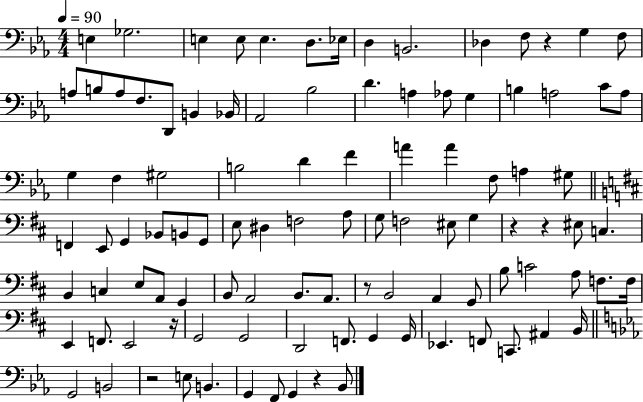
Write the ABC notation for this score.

X:1
T:
M:4/4
L:1/8
Q:1/4=90
K:Eb clef=bass
=E,2 _G,6 | =E,2 =E, =E,3 D,3/2 _E,/2 | D,2 =B,,6 | _D,2 F, z2 G,2 F, |
=A, =B, =A, F,3/2 D,, =B,,2 _B,,/2 | A,,4 B,4 | D3 =A,2 _A, G,2 | =B,2 =A,4 C =A, |
G,2 F,2 ^G,4 | =B,4 D2 F2 | =A2 =A2 F, =A,2 ^G, ||
K:D clef=bass
=F,,2 E,, G,,2 _B,, =B,, G,, | E, ^D,2 =F,4 A, | G, =F,4 ^E, G,2 | z2 z2 ^E, =C,3 |
B,,2 =C,2 E, A,, G,,2 | B,, A,,4 B,,3/2 A,,3/2 | z B,,4 A,,2 G,, | B, =C4 A, =F,3/2 =F,/2 |
E,,2 =F,,3/2 E,,4 z/2 | G,,4 G,,4 | D,,4 =F,,3/2 G,,2 G,,/2 | _E,,3 =F,, =C,,3/2 ^A,,2 B,,/2 ||
K:Eb clef=bass
G,,4 =B,,4 | z4 =E, =B,,3 | G,,2 F,, G,,2 z2 B,, |]